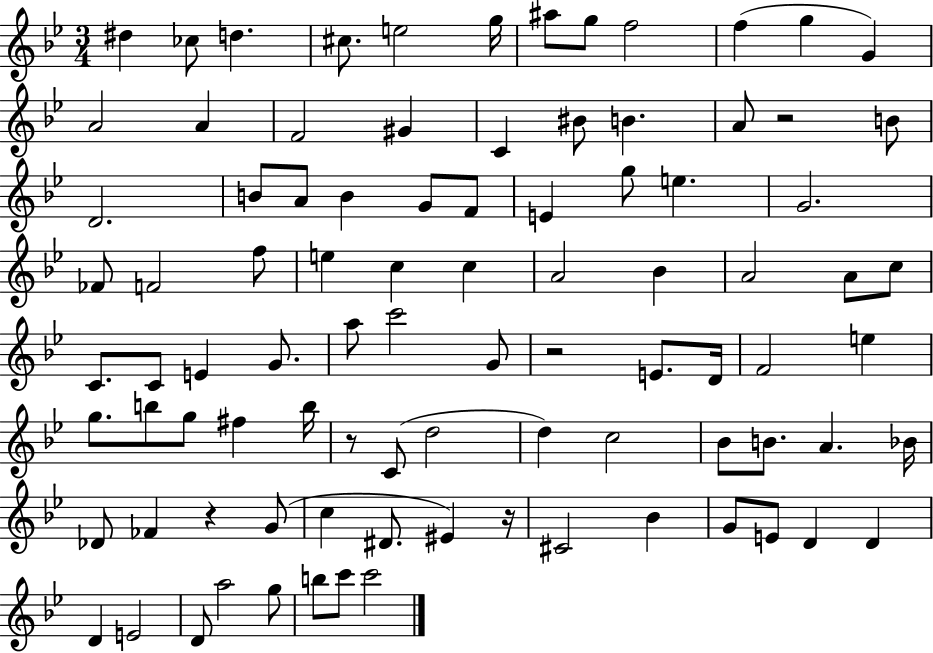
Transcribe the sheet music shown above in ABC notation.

X:1
T:
M:3/4
L:1/8
K:Bb
^d2 _c =d3 | ^c3/2 =e4 g/2 | ^a g f4 | (f2 g2 G2) |
A4 A2 | F4 ^G2 | C2 ^B =B3 | A z4 =B |
D6 | =B A =B2 G F | =E2 g =e3 | G6 |
_F =F4 =f | =e2 c2 c2 | A4 B2 | A4 A c |
C3/2 C =E2 G3/2 | a c'4 G | z4 =E3/2 D/2 | F4 =e2 |
g3/2 =b g ^f2 =b/2 | z (C d4 | d2) c4 | B =B3/2 A3 _B/2 |
_D _F2 z2 (G | c2 ^D3/2 ^E2) z/2 | ^C4 B2 | G =E D2 D2 |
D2 =E4 | D a4 g | =b c' c'4 |]